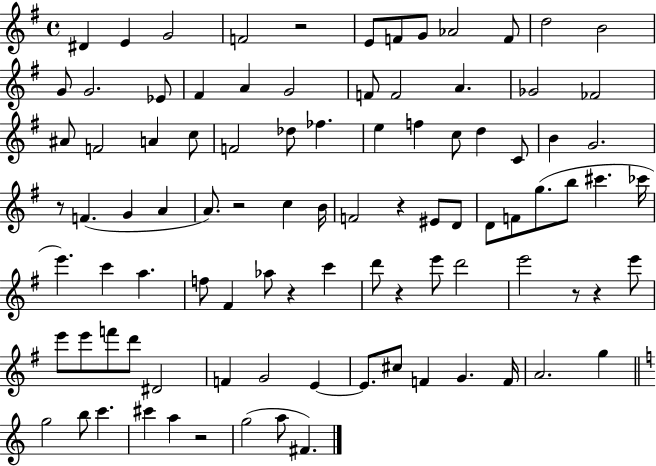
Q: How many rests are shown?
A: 9